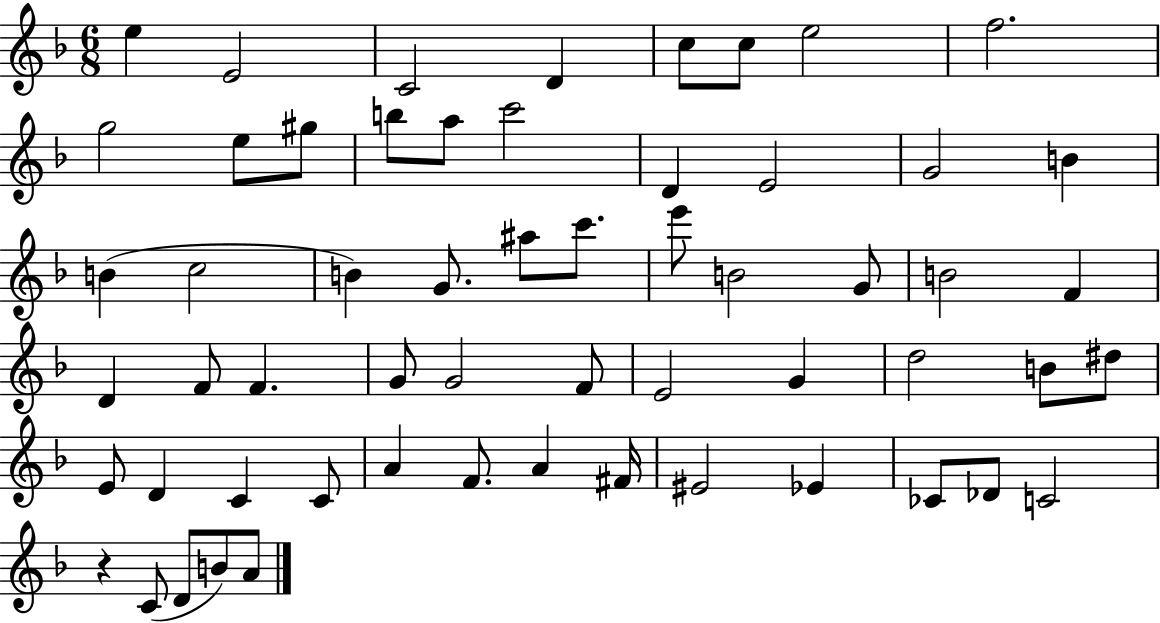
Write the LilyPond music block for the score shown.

{
  \clef treble
  \numericTimeSignature
  \time 6/8
  \key f \major
  e''4 e'2 | c'2 d'4 | c''8 c''8 e''2 | f''2. | \break g''2 e''8 gis''8 | b''8 a''8 c'''2 | d'4 e'2 | g'2 b'4 | \break b'4( c''2 | b'4) g'8. ais''8 c'''8. | e'''8 b'2 g'8 | b'2 f'4 | \break d'4 f'8 f'4. | g'8 g'2 f'8 | e'2 g'4 | d''2 b'8 dis''8 | \break e'8 d'4 c'4 c'8 | a'4 f'8. a'4 fis'16 | eis'2 ees'4 | ces'8 des'8 c'2 | \break r4 c'8( d'8 b'8) a'8 | \bar "|."
}